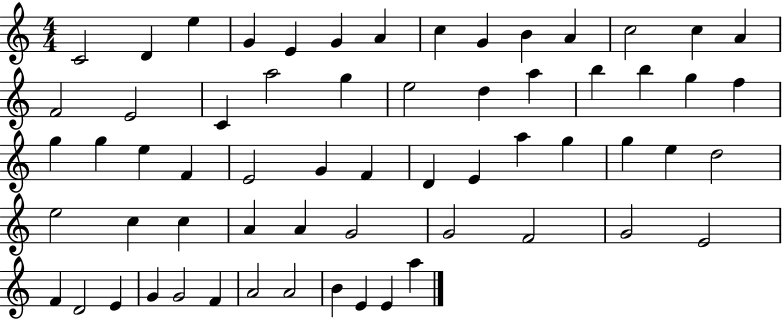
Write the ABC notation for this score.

X:1
T:
M:4/4
L:1/8
K:C
C4 D2 e2 | G2 E2 G2 A2 | c2 G2 B2 A2 | c4 c2 A2 |
F4 E4 | C2 a4 g2 | e4 d2 a2 | b2 b2 g2 f2 |
g2 g2 e2 F2 | E4 G2 F2 | D2 E2 a2 g2 | g2 e2 d4 |
e4 c2 c2 | A2 A2 G4 | G4 F4 | G4 E4 |
F2 D4 E2 | G2 G4 F2 | A4 A4 | B2 E2 E2 a2 |]